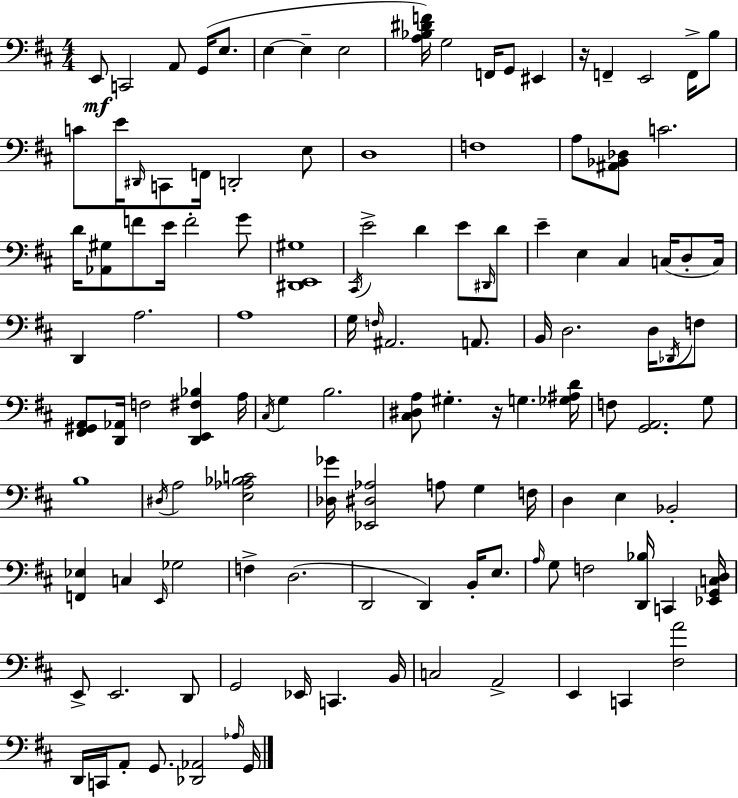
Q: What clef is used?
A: bass